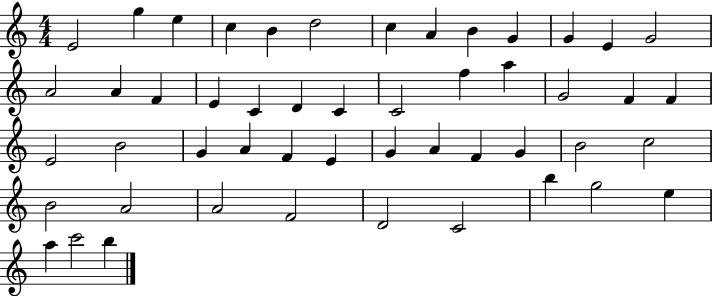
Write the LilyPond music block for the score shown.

{
  \clef treble
  \numericTimeSignature
  \time 4/4
  \key c \major
  e'2 g''4 e''4 | c''4 b'4 d''2 | c''4 a'4 b'4 g'4 | g'4 e'4 g'2 | \break a'2 a'4 f'4 | e'4 c'4 d'4 c'4 | c'2 f''4 a''4 | g'2 f'4 f'4 | \break e'2 b'2 | g'4 a'4 f'4 e'4 | g'4 a'4 f'4 g'4 | b'2 c''2 | \break b'2 a'2 | a'2 f'2 | d'2 c'2 | b''4 g''2 e''4 | \break a''4 c'''2 b''4 | \bar "|."
}